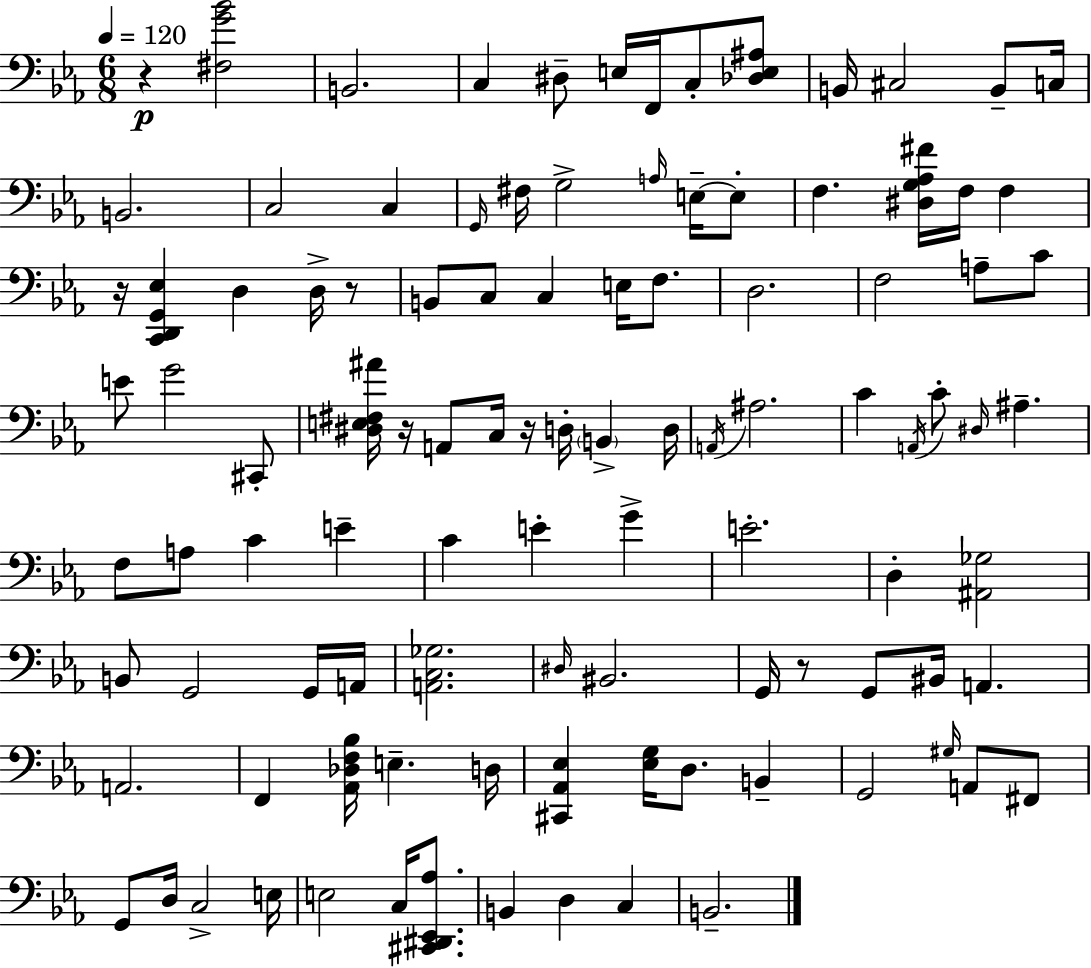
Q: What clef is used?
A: bass